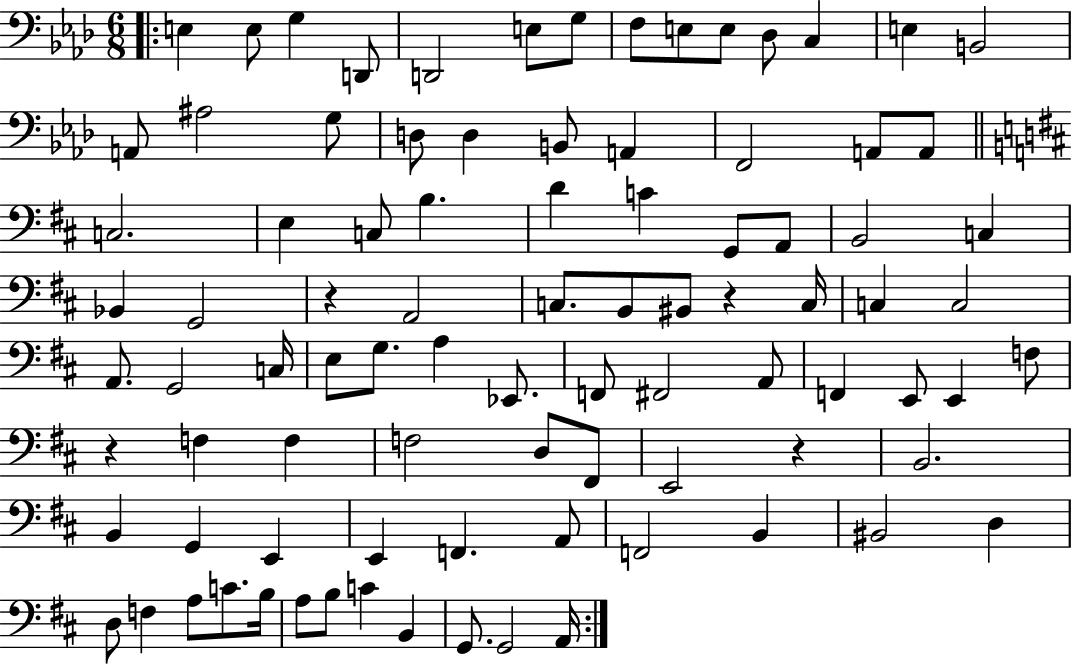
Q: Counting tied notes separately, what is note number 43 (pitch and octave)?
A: C3